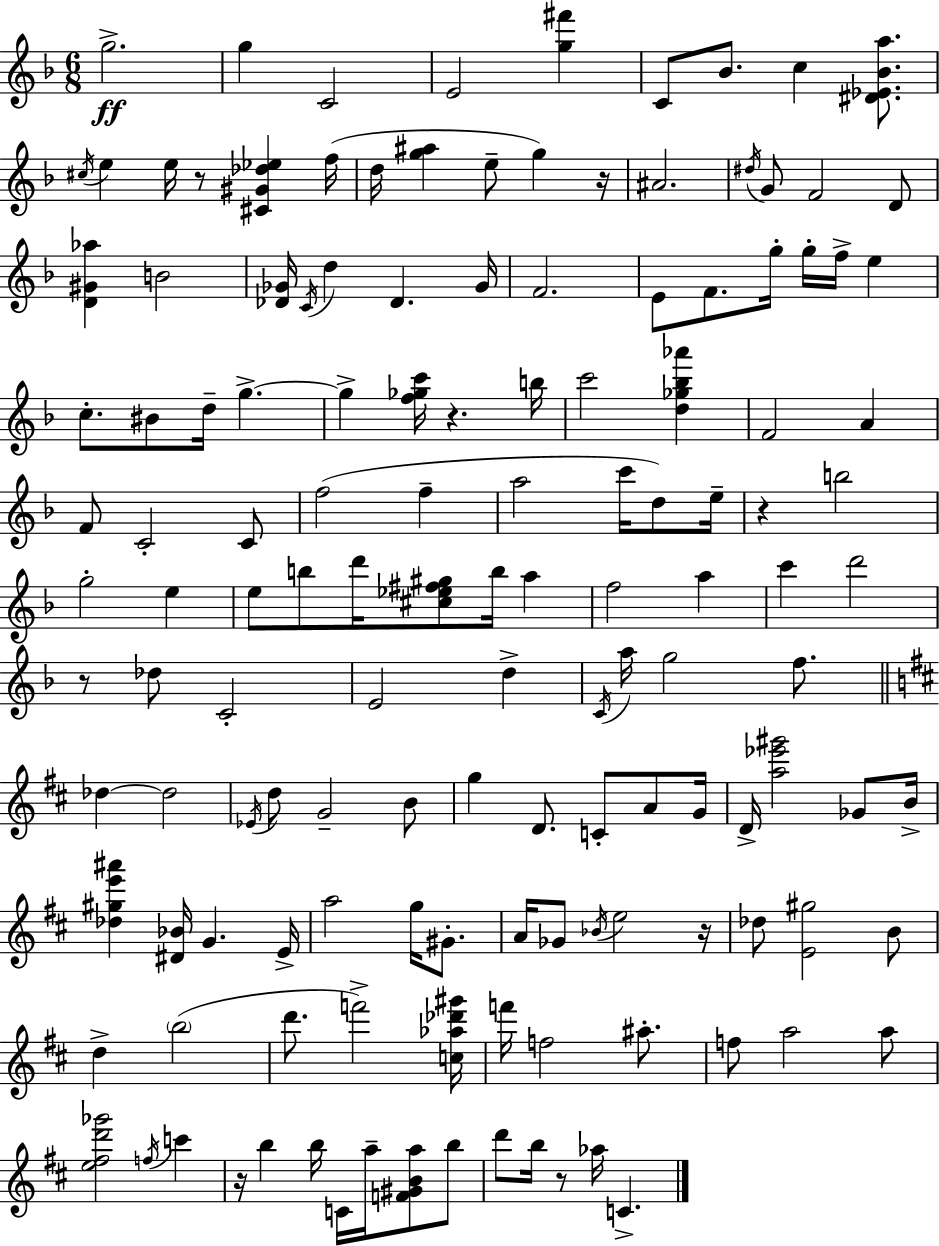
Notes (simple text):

G5/h. G5/q C4/h E4/h [G5,F#6]/q C4/e Bb4/e. C5/q [D#4,Eb4,Bb4,A5]/e. {C#5/s} E5/q E5/s R/e [C#4,G#4,Db5,Eb5]/q F5/s D5/s [G5,A#5]/q E5/e G5/q R/s A#4/h. {D#5/s} G4/e F4/h D4/e [D4,G#4,Ab5]/q B4/h [Db4,Gb4]/s {C4/s} D5/q Db4/q. Gb4/s F4/h. E4/e F4/e. G5/s G5/s F5/s E5/q C5/e. B#4/e D5/s G5/q. G5/q [F5,Gb5,C6]/s R/q. B5/s C6/h [D5,Gb5,Bb5,Ab6]/q F4/h A4/q F4/e C4/h C4/e F5/h F5/q A5/h C6/s D5/e E5/s R/q B5/h G5/h E5/q E5/e B5/e D6/s [C#5,Eb5,F#5,G#5]/e B5/s A5/q F5/h A5/q C6/q D6/h R/e Db5/e C4/h E4/h D5/q {C4/s} A5/s G5/h F5/e. Db5/q Db5/h {Eb4/s} D5/e G4/h B4/e G5/q D4/e. C4/e A4/e G4/s D4/s [A5,Eb6,G#6]/h Gb4/e B4/s [Db5,G#5,E6,A#6]/q [D#4,Bb4]/s G4/q. E4/s A5/h G5/s G#4/e. A4/s Gb4/e {Bb4/s} E5/h R/s Db5/e [E4,G#5]/h B4/e D5/q B5/h D6/e. F6/h [C5,Ab5,Db6,G#6]/s F6/s F5/h A#5/e. F5/e A5/h A5/e [E5,F#5,D6,Gb6]/h {F5/s} C6/q R/s B5/q B5/s C4/s A5/s [F4,G#4,B4,A5]/e B5/e D6/e B5/s R/e Ab5/s C4/q.